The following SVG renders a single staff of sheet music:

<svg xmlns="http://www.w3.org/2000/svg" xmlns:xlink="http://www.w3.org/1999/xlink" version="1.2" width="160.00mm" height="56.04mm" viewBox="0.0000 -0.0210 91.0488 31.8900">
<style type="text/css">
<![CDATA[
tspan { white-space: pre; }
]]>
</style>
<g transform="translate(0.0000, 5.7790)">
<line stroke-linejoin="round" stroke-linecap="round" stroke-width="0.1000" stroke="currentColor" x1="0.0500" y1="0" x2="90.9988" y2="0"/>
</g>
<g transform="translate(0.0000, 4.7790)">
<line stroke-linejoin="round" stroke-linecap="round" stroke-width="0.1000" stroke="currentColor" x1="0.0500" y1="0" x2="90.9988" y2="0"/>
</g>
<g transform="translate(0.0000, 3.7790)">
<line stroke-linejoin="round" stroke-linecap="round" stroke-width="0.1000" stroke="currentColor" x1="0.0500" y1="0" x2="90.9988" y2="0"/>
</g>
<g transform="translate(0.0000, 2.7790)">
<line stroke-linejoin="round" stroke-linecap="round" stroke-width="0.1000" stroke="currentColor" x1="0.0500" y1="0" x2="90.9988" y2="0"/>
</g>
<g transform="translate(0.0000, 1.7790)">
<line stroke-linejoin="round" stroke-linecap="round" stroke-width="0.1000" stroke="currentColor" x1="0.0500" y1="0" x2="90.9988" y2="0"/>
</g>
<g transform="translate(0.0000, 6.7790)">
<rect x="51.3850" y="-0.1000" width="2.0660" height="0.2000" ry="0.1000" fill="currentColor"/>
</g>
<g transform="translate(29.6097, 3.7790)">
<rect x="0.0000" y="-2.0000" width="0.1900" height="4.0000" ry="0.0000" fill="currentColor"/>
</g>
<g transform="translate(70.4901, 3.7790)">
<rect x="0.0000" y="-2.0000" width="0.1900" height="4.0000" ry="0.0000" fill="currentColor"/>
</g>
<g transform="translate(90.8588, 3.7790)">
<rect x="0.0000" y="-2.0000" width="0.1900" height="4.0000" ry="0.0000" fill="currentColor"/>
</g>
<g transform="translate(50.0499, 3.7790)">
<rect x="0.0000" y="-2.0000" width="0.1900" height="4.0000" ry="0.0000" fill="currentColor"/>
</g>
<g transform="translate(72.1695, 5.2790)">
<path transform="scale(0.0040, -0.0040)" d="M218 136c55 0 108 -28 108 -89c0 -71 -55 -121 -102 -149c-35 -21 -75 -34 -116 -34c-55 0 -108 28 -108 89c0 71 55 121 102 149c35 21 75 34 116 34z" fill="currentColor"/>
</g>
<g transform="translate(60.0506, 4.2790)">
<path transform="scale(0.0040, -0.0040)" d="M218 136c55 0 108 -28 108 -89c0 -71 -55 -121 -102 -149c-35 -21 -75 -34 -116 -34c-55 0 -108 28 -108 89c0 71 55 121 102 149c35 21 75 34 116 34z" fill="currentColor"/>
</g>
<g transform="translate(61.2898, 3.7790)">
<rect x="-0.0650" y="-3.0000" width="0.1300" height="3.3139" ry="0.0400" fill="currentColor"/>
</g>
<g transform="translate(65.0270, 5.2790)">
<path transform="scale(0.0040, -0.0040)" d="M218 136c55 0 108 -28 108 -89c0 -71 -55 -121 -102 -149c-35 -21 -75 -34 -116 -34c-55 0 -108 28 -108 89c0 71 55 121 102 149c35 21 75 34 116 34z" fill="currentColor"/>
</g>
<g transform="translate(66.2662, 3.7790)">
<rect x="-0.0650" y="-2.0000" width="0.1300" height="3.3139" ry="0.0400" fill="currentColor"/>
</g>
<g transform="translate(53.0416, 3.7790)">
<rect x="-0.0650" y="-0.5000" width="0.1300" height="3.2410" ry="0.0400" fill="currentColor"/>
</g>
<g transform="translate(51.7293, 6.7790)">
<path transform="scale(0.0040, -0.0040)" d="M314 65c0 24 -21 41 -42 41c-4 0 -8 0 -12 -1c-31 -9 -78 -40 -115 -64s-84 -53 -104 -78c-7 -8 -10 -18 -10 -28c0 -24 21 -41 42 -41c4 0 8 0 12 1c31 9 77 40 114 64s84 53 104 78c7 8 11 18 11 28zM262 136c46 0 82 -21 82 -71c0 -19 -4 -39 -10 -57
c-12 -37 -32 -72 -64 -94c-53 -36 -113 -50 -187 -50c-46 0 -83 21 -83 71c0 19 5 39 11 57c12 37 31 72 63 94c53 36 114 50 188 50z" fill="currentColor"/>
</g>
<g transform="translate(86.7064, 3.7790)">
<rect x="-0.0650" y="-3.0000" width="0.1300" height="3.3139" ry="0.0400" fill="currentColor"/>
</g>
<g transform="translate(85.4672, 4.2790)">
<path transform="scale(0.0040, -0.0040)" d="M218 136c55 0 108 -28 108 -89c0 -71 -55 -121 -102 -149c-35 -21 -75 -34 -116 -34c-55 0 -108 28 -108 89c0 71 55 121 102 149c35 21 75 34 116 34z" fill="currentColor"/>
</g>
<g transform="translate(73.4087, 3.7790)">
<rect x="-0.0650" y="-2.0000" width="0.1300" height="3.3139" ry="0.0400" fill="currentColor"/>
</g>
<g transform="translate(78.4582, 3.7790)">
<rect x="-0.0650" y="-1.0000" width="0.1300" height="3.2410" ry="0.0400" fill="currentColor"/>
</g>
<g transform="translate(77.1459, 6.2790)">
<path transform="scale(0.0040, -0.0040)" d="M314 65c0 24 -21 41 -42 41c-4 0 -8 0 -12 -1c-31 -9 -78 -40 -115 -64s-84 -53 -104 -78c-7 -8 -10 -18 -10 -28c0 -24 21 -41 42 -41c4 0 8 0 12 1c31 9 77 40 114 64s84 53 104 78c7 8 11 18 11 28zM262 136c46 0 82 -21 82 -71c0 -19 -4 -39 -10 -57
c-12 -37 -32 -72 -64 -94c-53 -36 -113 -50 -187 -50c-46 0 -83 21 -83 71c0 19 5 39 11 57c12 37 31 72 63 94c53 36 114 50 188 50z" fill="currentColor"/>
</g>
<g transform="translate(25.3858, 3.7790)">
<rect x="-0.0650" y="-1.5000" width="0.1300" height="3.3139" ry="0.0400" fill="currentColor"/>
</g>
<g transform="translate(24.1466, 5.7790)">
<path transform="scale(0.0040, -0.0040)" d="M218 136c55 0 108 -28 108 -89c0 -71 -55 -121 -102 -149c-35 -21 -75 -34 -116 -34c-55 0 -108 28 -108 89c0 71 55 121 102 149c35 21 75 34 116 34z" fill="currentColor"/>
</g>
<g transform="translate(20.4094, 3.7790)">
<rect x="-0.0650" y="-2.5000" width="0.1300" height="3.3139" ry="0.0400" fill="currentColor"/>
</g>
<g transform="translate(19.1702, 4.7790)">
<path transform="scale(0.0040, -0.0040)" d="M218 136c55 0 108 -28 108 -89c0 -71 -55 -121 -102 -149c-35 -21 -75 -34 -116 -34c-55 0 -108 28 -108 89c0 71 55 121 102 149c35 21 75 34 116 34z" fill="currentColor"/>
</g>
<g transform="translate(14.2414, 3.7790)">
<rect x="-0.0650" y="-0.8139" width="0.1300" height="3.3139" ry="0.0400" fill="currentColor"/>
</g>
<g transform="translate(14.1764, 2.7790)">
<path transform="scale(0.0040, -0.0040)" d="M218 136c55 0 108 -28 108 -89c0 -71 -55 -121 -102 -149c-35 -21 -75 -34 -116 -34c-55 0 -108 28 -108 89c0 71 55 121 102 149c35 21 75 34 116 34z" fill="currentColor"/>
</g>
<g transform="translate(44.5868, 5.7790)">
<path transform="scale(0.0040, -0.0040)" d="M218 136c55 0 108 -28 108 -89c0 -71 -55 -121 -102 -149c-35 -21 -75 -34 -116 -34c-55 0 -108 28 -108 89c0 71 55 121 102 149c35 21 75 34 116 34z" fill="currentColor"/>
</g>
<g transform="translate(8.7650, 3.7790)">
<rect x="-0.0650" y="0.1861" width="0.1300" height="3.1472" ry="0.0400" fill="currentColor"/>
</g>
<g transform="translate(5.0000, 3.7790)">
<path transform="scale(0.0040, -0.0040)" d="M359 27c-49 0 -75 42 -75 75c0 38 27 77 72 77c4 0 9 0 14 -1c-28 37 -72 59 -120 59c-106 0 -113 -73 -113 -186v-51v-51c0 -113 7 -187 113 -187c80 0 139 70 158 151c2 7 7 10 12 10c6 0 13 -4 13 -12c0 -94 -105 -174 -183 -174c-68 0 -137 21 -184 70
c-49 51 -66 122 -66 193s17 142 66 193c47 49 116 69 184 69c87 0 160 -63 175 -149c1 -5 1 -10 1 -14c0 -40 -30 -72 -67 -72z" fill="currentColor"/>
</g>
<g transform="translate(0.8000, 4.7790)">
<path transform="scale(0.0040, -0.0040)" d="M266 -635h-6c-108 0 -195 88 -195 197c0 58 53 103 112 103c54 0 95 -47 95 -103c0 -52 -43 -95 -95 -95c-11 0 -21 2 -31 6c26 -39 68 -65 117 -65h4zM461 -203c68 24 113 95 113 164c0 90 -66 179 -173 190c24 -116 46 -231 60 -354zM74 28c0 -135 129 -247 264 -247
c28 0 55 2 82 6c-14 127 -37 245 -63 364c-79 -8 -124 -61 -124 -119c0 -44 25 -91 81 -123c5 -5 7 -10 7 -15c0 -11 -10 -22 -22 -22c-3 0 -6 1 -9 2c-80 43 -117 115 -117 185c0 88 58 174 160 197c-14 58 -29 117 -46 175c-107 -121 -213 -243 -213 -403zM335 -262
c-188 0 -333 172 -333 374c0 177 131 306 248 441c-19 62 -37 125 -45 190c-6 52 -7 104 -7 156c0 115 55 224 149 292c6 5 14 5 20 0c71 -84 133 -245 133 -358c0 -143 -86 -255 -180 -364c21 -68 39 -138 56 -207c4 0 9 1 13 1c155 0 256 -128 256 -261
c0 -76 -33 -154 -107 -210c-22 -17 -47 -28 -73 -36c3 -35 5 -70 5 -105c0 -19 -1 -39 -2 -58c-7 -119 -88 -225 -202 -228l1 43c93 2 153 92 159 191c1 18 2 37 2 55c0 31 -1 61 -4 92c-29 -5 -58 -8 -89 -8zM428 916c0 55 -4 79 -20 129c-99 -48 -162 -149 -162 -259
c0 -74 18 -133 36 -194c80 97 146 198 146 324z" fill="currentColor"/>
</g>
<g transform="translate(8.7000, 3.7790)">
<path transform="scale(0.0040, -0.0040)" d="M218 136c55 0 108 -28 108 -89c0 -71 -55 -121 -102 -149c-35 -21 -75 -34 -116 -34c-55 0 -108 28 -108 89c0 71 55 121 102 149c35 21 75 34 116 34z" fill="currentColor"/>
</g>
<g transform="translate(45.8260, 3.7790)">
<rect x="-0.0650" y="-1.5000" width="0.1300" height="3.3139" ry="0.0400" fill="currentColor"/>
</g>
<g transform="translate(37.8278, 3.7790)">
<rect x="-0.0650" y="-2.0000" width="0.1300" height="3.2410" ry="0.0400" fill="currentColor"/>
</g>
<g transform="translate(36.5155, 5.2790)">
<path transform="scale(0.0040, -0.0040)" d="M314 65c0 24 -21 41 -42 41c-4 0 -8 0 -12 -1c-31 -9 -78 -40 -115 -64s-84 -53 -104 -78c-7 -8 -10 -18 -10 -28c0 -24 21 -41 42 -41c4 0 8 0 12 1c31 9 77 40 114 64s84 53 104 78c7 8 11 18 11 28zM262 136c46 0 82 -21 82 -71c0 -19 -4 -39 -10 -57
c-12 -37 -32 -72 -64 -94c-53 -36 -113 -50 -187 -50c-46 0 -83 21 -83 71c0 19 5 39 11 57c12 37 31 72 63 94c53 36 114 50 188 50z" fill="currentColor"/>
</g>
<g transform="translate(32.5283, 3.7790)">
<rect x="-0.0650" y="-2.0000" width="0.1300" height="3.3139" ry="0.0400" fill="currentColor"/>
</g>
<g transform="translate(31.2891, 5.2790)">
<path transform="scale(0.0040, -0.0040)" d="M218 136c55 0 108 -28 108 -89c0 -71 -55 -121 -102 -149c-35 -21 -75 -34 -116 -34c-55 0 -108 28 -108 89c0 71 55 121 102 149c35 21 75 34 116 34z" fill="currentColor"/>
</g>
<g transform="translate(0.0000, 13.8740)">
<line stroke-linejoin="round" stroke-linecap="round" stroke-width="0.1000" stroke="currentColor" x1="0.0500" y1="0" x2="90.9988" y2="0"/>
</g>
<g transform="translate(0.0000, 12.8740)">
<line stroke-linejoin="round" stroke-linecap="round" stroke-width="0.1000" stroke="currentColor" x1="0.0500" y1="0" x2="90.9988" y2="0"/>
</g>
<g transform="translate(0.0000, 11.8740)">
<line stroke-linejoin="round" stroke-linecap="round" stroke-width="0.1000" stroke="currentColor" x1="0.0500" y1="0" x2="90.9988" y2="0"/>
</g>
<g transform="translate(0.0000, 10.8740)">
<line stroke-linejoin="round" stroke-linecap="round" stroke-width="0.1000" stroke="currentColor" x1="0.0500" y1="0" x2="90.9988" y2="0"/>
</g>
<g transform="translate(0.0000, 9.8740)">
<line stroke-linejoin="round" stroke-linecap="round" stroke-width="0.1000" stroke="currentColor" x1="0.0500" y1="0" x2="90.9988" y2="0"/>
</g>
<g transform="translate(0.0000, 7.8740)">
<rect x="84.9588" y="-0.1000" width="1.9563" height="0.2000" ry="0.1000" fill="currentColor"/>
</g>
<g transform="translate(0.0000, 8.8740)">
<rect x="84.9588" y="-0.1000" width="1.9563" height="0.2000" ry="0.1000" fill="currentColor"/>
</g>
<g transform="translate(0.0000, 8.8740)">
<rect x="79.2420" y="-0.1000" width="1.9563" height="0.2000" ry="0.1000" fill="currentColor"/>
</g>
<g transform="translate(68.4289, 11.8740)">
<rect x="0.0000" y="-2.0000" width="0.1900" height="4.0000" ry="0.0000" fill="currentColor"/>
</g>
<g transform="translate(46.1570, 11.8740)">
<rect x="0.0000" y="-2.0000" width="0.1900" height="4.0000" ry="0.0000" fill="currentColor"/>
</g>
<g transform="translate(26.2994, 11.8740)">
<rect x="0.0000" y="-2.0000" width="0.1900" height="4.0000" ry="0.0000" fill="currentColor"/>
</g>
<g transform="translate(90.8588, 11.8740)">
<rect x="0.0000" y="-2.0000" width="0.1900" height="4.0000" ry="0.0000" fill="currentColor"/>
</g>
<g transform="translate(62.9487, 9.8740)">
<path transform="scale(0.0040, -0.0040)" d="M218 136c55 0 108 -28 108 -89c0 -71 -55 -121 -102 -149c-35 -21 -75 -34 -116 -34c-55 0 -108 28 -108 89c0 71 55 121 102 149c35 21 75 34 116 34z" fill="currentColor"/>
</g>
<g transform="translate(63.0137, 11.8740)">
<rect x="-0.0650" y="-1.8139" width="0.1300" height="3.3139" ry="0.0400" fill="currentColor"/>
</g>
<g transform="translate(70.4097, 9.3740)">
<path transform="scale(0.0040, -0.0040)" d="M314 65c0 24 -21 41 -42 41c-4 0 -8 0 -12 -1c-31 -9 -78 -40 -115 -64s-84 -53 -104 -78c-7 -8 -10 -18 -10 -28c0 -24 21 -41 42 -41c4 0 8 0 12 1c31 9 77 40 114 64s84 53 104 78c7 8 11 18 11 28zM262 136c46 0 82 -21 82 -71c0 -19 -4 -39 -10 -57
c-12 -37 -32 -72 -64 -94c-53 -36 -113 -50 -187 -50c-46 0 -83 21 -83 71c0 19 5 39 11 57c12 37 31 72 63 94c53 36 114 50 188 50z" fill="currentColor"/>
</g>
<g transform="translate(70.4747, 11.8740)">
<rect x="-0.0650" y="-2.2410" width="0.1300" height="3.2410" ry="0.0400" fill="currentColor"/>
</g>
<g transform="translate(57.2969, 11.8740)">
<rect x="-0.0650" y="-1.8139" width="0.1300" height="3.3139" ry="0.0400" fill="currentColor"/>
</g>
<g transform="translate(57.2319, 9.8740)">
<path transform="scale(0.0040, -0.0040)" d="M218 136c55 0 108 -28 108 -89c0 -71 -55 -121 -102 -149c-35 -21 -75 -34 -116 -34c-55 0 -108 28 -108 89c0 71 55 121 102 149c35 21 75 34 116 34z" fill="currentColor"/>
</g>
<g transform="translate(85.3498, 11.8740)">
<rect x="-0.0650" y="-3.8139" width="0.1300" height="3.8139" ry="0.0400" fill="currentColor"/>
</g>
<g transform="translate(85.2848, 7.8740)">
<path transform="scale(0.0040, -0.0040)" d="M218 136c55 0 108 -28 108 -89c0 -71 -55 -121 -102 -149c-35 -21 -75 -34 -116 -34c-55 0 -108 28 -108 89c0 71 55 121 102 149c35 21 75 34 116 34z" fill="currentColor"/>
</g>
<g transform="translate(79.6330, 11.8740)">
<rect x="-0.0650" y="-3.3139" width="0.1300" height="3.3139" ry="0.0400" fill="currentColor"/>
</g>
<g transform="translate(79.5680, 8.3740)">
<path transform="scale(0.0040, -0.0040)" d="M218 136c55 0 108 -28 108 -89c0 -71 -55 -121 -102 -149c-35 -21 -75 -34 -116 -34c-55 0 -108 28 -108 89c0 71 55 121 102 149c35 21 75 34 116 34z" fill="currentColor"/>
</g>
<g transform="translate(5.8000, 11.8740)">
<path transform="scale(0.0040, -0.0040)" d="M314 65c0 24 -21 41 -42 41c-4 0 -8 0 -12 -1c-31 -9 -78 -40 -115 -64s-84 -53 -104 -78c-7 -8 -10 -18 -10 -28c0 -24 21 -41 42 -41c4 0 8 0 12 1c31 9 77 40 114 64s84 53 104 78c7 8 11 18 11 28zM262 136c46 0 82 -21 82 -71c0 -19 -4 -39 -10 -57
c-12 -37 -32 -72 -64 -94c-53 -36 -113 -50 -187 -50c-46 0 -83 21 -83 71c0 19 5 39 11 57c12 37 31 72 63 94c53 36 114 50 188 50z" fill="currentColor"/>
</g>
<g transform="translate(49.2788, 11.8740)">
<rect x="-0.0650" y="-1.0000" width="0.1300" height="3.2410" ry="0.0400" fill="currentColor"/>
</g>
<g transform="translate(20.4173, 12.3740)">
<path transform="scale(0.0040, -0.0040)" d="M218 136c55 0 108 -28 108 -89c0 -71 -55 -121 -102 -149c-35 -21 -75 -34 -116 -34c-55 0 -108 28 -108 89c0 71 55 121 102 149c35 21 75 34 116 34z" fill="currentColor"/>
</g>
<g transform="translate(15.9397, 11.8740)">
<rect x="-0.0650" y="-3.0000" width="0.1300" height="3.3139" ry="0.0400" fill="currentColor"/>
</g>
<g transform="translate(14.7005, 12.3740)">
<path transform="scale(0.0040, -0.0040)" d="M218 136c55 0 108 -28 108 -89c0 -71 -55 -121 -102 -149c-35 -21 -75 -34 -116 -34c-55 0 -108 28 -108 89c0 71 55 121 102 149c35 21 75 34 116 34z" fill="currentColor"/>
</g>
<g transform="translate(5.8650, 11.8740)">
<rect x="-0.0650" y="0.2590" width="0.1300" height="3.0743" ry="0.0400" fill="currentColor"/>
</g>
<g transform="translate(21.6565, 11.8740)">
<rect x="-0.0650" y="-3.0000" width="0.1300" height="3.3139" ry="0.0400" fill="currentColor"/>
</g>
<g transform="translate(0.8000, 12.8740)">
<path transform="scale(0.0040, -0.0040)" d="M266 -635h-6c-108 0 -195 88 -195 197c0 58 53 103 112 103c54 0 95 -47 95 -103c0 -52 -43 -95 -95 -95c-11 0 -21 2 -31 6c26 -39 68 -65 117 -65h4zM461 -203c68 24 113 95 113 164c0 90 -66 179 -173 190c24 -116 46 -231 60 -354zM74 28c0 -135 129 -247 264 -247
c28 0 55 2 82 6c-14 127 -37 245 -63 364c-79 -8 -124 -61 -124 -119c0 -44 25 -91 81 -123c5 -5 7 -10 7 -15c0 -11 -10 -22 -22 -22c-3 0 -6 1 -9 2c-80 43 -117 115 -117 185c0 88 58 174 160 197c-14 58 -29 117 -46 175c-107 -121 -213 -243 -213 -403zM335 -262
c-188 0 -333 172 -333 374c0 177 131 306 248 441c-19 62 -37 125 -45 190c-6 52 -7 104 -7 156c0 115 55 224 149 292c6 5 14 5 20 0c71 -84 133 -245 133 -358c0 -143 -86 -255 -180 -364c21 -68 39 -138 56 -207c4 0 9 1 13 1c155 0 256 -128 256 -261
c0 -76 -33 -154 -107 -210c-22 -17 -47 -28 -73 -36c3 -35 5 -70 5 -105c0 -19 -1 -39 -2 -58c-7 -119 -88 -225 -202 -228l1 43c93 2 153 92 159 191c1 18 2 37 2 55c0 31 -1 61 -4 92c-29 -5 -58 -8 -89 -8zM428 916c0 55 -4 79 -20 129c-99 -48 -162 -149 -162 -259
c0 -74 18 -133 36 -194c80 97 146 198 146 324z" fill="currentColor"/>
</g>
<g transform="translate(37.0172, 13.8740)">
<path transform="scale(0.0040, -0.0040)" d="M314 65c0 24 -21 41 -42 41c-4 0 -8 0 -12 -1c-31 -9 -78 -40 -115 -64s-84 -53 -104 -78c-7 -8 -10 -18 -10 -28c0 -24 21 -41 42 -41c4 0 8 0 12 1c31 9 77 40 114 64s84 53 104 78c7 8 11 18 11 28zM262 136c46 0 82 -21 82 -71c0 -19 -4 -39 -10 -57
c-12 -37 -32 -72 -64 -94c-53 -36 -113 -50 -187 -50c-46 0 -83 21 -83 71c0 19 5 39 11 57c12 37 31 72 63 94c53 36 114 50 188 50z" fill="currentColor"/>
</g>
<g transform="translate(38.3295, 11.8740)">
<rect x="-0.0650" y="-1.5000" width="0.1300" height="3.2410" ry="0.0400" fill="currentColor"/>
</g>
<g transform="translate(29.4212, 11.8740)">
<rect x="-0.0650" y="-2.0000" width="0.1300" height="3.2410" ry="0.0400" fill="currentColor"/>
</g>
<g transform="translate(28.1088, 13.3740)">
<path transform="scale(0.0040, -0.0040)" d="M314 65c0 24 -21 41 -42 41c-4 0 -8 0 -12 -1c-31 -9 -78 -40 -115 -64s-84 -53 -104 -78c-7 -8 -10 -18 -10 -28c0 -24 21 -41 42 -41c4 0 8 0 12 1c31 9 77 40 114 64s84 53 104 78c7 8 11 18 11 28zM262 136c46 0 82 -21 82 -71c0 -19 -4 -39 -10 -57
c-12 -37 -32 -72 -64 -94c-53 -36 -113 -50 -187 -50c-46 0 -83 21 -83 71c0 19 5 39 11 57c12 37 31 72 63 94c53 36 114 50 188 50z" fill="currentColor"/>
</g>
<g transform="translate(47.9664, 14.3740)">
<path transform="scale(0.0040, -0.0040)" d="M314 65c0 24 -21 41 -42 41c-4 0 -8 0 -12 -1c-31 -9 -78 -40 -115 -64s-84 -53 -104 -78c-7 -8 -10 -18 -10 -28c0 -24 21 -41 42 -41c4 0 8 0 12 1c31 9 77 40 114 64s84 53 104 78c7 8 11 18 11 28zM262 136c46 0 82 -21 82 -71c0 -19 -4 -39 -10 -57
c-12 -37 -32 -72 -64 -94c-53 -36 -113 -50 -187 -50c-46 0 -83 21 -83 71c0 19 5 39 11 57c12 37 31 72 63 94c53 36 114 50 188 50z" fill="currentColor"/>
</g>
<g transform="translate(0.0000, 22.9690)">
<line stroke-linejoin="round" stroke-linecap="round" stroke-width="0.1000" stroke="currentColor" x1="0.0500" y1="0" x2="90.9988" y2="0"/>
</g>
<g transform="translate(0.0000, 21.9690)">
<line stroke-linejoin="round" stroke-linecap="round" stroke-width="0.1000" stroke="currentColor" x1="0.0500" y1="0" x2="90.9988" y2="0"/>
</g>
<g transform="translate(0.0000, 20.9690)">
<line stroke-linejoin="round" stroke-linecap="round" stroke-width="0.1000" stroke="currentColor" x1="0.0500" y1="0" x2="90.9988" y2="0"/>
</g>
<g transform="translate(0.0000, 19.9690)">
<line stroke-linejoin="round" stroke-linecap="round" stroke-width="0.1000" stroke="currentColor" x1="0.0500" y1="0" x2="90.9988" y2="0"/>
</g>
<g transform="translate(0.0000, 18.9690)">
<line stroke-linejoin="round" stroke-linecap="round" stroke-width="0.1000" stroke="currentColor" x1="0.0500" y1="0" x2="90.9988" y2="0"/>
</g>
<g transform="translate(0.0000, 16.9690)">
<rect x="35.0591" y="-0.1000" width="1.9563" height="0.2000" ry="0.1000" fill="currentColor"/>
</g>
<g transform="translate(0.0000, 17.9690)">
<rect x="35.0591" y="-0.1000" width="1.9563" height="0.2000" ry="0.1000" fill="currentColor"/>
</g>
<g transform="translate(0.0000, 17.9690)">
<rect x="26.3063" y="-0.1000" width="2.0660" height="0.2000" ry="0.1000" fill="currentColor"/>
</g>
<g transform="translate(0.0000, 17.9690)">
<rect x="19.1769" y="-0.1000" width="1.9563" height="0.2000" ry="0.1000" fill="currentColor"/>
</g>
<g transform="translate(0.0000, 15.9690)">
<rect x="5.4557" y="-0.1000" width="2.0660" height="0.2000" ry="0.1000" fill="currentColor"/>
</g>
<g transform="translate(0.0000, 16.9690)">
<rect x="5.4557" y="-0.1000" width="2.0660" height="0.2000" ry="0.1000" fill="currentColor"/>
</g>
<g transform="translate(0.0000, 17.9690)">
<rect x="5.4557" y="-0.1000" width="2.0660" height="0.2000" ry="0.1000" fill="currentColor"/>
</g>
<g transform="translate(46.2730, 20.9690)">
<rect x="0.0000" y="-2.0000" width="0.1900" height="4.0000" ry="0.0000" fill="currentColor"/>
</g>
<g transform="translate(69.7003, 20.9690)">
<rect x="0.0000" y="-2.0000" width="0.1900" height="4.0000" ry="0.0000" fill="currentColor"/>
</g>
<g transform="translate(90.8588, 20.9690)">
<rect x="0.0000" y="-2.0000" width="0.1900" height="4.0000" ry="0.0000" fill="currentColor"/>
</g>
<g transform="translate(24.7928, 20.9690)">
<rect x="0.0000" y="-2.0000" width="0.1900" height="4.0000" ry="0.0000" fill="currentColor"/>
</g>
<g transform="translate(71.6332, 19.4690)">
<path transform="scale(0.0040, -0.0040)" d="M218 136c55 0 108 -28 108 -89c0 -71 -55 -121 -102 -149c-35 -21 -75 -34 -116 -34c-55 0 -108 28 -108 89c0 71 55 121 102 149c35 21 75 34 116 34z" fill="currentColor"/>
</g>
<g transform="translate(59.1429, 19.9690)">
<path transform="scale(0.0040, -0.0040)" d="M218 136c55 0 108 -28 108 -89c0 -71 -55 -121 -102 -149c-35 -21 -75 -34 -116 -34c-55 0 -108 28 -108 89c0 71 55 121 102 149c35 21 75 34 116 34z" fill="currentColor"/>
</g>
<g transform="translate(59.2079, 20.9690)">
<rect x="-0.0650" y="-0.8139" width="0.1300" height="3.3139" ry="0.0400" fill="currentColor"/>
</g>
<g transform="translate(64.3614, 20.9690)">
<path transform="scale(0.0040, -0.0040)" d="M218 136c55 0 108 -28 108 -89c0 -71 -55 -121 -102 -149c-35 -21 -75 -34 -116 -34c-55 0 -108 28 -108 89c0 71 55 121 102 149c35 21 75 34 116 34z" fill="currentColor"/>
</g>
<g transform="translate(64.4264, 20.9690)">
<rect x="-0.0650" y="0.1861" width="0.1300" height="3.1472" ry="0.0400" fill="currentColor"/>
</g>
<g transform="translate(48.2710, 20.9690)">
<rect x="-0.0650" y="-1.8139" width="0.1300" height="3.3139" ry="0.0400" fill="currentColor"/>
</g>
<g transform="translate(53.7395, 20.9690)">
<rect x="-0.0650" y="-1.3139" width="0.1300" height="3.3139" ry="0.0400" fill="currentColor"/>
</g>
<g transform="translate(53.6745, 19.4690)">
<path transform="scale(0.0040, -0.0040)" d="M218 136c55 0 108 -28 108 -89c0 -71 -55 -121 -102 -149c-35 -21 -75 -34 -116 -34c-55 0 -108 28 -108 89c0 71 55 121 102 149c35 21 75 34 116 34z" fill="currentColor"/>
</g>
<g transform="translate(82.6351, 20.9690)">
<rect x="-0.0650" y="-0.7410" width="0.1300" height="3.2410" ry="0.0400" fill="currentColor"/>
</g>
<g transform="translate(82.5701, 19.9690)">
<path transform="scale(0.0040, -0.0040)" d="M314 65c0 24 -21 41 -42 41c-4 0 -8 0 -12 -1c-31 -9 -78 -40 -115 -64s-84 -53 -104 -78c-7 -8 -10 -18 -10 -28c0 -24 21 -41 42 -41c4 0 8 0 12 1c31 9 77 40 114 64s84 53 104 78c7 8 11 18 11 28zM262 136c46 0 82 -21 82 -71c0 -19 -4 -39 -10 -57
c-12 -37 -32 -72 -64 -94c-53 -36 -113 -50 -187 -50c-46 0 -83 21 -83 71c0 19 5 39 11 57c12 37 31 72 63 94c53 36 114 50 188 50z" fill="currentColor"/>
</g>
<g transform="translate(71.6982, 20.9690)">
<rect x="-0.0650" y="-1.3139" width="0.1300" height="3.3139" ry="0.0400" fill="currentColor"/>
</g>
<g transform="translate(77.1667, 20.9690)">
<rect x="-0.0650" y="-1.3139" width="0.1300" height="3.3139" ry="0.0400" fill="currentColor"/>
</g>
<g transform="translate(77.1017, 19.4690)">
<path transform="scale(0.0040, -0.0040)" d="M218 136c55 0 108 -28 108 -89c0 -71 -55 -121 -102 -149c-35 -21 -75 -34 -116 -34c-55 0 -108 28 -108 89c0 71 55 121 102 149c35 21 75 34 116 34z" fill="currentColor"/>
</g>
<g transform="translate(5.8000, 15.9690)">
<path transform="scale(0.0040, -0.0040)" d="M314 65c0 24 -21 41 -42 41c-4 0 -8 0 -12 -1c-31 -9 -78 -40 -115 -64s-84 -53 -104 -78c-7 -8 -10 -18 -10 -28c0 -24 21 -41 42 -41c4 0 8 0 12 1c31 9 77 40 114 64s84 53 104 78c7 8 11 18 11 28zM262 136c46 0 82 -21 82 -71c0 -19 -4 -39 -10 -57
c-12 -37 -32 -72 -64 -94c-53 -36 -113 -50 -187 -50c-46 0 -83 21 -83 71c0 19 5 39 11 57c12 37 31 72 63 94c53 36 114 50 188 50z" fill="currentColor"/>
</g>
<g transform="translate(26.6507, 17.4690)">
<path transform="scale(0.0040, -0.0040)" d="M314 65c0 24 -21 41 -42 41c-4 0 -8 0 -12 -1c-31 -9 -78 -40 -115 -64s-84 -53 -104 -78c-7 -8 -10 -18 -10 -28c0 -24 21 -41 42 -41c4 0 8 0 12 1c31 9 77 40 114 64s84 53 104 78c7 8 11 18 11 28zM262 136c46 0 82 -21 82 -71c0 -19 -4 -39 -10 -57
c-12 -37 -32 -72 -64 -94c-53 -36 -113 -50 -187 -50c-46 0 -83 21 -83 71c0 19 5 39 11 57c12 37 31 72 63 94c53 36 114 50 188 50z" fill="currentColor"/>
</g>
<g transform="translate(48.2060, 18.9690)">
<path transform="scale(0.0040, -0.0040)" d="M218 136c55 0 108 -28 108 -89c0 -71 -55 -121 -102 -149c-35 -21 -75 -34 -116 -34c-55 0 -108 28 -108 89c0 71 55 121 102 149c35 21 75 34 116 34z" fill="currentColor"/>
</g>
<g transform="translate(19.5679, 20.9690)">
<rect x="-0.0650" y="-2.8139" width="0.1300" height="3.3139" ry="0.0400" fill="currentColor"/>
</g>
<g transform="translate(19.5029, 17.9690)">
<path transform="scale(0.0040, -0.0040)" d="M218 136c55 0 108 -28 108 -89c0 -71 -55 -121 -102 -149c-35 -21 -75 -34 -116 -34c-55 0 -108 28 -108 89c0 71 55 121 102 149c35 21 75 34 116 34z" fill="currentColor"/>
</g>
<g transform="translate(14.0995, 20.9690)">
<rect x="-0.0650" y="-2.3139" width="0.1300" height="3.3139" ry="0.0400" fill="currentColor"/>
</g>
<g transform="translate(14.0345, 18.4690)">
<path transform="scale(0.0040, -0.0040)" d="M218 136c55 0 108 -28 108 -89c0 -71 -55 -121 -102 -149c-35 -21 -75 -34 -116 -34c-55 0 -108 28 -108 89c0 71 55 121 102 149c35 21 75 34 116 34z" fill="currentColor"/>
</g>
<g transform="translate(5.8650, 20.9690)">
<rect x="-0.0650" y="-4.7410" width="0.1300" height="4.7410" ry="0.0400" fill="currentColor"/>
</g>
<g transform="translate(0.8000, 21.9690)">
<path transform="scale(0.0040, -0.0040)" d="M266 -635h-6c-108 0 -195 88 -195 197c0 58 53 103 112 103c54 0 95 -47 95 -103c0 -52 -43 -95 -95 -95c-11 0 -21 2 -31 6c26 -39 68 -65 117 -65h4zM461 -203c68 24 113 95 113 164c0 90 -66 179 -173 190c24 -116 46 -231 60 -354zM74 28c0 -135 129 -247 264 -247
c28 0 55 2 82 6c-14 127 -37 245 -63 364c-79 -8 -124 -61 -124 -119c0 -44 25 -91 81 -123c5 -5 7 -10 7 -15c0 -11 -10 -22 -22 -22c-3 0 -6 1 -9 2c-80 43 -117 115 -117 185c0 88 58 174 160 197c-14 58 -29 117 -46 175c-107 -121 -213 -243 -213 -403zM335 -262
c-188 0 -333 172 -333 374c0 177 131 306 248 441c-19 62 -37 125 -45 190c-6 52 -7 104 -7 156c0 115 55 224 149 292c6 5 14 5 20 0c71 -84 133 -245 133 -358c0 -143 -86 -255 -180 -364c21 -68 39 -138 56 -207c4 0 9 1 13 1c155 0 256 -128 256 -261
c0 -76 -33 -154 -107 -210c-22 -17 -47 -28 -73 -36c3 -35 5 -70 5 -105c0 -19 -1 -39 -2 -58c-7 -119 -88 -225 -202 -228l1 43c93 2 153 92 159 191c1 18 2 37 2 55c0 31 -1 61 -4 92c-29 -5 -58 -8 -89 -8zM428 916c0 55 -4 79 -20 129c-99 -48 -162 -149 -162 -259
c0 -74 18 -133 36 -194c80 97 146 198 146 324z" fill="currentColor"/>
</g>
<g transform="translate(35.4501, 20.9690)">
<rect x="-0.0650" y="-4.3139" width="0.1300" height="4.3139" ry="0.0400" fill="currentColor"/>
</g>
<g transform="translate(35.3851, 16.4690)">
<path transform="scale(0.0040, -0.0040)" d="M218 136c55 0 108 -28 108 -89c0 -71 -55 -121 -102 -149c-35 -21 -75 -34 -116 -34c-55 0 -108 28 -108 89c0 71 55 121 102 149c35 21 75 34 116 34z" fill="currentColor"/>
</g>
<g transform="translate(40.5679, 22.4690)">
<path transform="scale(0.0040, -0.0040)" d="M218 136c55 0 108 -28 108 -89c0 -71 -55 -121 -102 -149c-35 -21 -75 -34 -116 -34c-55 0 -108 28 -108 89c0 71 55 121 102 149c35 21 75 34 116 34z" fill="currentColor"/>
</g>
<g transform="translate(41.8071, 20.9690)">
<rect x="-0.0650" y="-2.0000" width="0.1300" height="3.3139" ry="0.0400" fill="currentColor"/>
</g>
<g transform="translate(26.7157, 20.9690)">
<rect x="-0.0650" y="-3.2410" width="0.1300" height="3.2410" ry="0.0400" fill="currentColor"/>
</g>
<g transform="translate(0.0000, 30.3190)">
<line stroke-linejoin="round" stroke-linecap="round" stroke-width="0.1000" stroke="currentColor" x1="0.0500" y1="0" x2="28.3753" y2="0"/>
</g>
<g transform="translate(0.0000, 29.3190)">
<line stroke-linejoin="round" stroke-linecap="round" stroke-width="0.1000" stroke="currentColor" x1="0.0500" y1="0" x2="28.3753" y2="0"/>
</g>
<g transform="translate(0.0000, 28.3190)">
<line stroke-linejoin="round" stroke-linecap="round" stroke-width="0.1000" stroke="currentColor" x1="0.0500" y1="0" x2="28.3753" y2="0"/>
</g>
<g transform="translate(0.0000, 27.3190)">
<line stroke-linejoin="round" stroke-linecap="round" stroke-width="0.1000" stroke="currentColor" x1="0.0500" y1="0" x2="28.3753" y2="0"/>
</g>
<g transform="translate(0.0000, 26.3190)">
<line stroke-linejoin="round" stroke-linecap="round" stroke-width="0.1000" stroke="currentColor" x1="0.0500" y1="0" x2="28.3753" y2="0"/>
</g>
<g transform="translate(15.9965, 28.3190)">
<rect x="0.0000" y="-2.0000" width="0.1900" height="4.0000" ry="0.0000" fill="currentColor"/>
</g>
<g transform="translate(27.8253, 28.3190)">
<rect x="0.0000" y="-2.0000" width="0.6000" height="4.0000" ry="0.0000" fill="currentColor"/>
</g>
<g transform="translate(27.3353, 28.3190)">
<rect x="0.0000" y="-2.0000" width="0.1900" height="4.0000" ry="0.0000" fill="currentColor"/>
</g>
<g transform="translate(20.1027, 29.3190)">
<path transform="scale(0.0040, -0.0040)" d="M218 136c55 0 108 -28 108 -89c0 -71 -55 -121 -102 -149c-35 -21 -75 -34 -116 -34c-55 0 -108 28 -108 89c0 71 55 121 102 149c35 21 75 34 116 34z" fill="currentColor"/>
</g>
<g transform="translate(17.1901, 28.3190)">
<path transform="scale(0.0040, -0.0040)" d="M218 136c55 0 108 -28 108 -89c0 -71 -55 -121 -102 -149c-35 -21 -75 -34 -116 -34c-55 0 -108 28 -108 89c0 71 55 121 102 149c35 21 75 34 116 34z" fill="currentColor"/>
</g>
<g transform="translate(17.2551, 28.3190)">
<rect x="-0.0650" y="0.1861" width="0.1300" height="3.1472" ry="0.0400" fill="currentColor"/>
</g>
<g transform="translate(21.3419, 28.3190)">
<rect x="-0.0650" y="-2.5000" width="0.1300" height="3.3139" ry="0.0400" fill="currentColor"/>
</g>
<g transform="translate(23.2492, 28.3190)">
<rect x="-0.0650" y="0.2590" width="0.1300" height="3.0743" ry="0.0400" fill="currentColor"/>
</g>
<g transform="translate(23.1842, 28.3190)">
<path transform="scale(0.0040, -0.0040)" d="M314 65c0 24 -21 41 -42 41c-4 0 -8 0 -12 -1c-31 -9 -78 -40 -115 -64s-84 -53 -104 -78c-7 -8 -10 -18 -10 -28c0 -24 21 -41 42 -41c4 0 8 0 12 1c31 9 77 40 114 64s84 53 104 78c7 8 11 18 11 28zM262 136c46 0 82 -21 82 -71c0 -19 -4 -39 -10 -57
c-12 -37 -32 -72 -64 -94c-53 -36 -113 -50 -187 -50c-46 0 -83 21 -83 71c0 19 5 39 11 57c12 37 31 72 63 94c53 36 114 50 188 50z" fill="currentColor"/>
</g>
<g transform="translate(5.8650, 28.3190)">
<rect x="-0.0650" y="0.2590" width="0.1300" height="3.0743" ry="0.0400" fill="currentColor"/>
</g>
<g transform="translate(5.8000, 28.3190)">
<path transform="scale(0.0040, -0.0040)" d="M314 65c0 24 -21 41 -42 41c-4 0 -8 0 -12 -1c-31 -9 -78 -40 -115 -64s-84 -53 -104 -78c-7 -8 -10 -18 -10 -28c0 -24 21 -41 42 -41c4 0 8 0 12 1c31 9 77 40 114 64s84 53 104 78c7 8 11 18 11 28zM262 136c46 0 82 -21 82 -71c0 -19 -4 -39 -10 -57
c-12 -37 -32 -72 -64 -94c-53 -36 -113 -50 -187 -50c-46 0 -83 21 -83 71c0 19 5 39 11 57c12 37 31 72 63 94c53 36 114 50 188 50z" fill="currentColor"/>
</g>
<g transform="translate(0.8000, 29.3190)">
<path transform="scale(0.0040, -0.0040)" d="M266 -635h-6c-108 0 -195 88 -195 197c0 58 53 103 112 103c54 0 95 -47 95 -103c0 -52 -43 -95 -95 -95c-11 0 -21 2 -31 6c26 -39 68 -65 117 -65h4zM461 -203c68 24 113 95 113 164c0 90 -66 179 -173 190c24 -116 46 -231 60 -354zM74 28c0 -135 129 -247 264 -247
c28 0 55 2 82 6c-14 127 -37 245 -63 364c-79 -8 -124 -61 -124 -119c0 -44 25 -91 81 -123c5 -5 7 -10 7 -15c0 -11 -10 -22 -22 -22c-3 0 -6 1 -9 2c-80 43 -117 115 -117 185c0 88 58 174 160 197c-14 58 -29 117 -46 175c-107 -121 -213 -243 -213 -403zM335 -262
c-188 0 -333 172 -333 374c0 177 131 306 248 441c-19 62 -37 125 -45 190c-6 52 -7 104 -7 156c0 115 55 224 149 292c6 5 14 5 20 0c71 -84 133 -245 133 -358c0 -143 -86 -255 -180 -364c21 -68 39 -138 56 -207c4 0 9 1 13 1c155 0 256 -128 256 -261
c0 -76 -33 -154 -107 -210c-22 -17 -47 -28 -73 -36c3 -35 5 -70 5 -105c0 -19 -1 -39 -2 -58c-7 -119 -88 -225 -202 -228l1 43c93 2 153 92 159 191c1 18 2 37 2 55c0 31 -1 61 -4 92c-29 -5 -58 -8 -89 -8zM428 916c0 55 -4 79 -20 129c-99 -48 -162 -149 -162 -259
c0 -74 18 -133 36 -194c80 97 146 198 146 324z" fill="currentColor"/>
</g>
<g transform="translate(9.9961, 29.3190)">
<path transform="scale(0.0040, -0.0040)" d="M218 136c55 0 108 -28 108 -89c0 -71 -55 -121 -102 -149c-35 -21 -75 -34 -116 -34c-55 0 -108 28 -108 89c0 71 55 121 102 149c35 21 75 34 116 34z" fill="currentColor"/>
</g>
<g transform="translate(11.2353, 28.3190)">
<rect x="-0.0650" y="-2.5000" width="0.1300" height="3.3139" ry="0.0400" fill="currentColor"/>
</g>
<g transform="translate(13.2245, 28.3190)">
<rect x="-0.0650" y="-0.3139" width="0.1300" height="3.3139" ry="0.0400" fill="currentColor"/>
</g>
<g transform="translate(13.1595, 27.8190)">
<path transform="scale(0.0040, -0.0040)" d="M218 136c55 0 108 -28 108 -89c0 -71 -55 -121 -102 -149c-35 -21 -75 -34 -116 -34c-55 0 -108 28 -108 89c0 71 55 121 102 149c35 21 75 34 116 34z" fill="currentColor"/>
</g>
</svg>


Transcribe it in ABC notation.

X:1
T:
M:C
L:1/8
K:C
B2 d2 G2 E2 | F2 F4 E2 | C4 A2 F2 | F2 D4 A2 |
B4 A2 A2 | F4 E4 | D4 f2 f2 | g4 b2 c'2 |
e'4 g2 a2 | b4 d'2 F2 | f2 e2 d2 B2 | e2 e2 d4 |
B4 G2 c2 | B2 G2 B4 |]